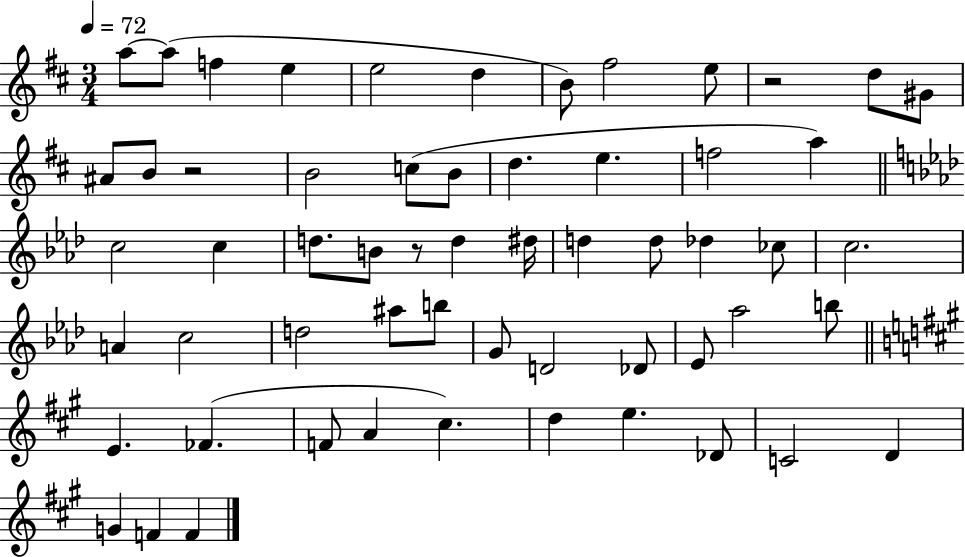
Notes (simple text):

A5/e A5/e F5/q E5/q E5/h D5/q B4/e F#5/h E5/e R/h D5/e G#4/e A#4/e B4/e R/h B4/h C5/e B4/e D5/q. E5/q. F5/h A5/q C5/h C5/q D5/e. B4/e R/e D5/q D#5/s D5/q D5/e Db5/q Cb5/e C5/h. A4/q C5/h D5/h A#5/e B5/e G4/e D4/h Db4/e Eb4/e Ab5/h B5/e E4/q. Fb4/q. F4/e A4/q C#5/q. D5/q E5/q. Db4/e C4/h D4/q G4/q F4/q F4/q